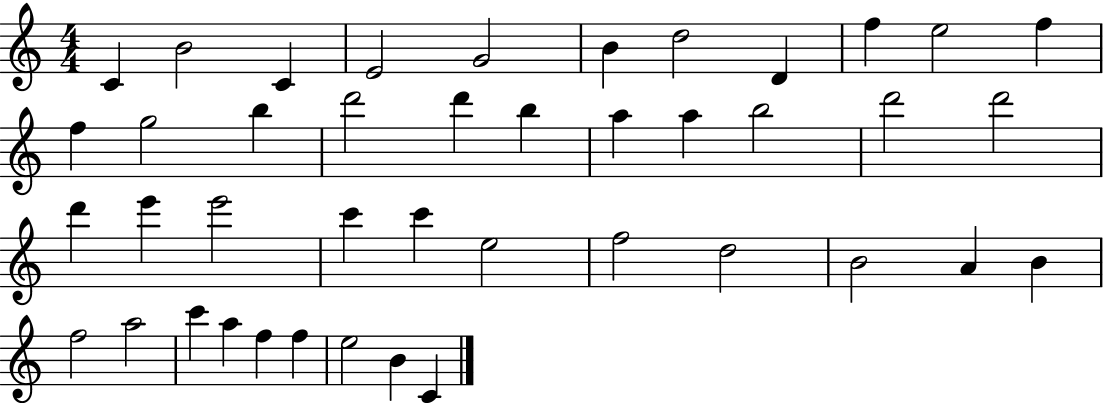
X:1
T:
M:4/4
L:1/8
K:C
C2 B4 C2 | E4 G4 | B2 d4 D2 | f2 e4 f2 |
f2 g4 b2 | d'4 d'2 b2 | a2 a2 b4 | d'4 d'4 |
d'2 e'2 e'4 | c'2 c'2 e4 | f4 d4 | B4 A2 B2 |
f4 a4 | c'2 a2 f2 f2 | e4 B2 C2 |]